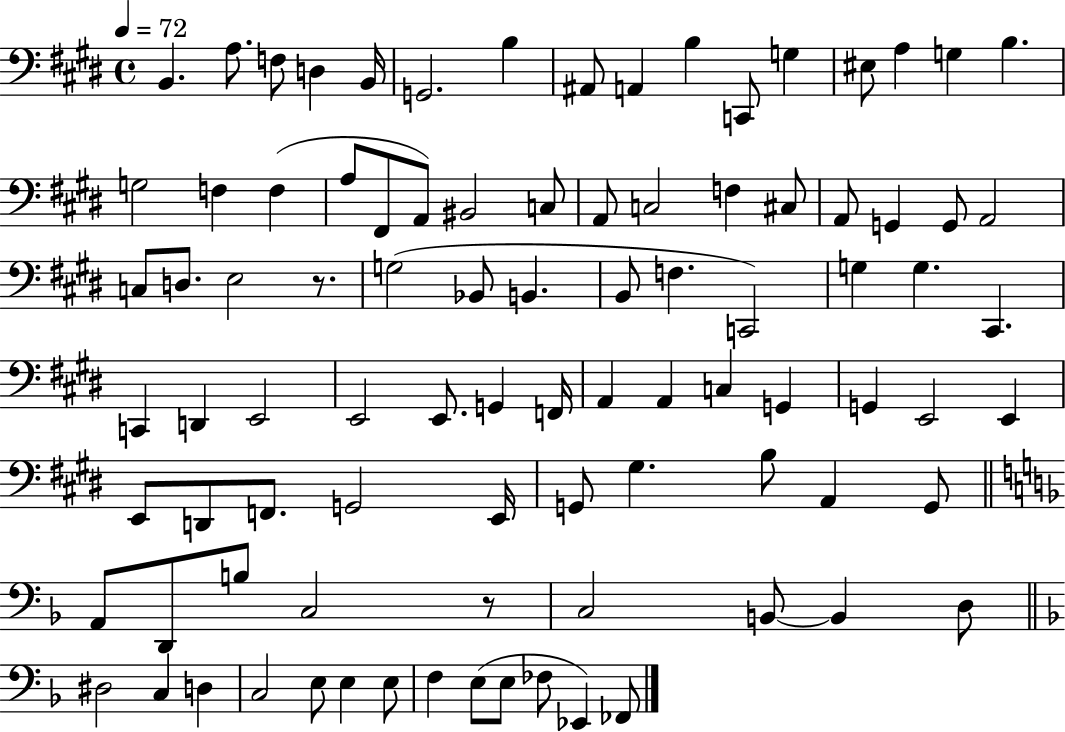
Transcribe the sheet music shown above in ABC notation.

X:1
T:
M:C
L:1/8
Q:1/4=72
K:E clef=bass
B,,3 A,3/2 =F, =D,2 B,,/2 | =G,,6 B,2 | ^A,, =A,,2 B,2 =C,, =G,2 | ^E, A,2 =G,2 B,3 |
=G,4 =F,2 (=F,2 | A, F,, A,,) ^B,,4 =C, | A,, =C,4 =F,2 ^C, | A,, =G,,2 =G,, A,,4 |
=C, =D,3/2 E,4 z3/2 | (=G,4 _B,, =B,,3 | B,, =F,3 =C,,4) | =G,2 =G,3 C,,3 |
=C,,2 =D,,2 E,,4 | E,,4 E,,3/2 =G,,2 =F,,/2 | A,,2 A,,2 =C,2 =G,,2 | =G,,2 E,,4 E,,2 |
E,, =D,, =F,,3/2 =G,,4 E,,/2 | =G,, ^G,3 B, A,,2 =G,, ||
K:F clef=bass
A,, D,, =B, C,4 z | C,4 =B,,- =B,,2 D, ||
K:Dm clef=bass
^D,4 C,2 =D,2 | C,4 E, E,2 E, | F,2 (E, E, _F, _E,,2) _F,, |]